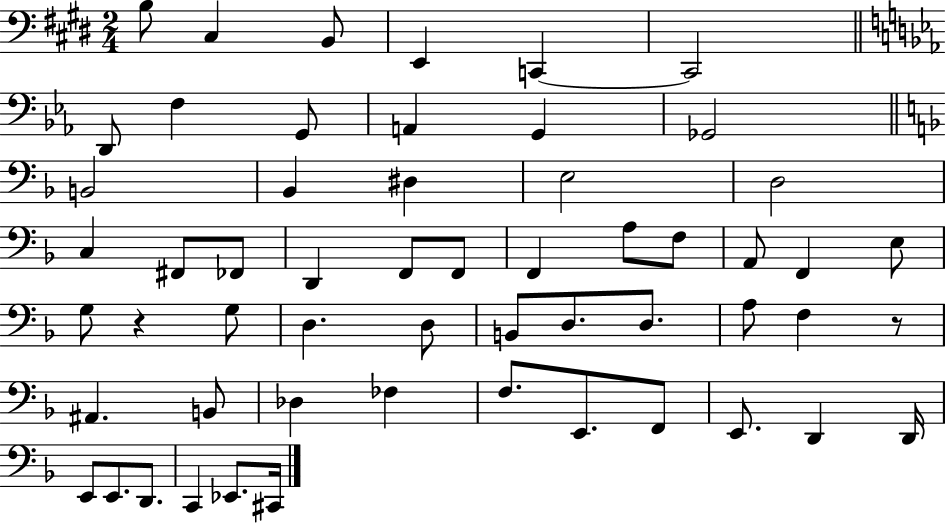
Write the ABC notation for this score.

X:1
T:
M:2/4
L:1/8
K:E clef=bass
B, C,2 B,, | E,,2 =C,,2- | =C,,4 ||
K:Cm clef=bass
D,, F,2 G,, | =A,,2 G,,2 | _G,,4 ||
K:F clef=bass
=B,,4 | B,,2 ^D,2 | E,4 | D,4 |
C,2 ^F,, _F,, | D,,2 F,, F,, | F,,2 A, F, | A,, F,,2 E, |
G, z2 G, | D,3 D, | =B,, D,3/2 D,3/2 | A, F,2 z |
^A,,3 =B,, | _D,2 _F,2 | F,3/2 E,,3/2 F,, | E,,3/2 D,,2 D,,/2 |
E,, E,,3/2 D,,3/2 | C,,2 _E,,3/2 ^C,,/2 |]